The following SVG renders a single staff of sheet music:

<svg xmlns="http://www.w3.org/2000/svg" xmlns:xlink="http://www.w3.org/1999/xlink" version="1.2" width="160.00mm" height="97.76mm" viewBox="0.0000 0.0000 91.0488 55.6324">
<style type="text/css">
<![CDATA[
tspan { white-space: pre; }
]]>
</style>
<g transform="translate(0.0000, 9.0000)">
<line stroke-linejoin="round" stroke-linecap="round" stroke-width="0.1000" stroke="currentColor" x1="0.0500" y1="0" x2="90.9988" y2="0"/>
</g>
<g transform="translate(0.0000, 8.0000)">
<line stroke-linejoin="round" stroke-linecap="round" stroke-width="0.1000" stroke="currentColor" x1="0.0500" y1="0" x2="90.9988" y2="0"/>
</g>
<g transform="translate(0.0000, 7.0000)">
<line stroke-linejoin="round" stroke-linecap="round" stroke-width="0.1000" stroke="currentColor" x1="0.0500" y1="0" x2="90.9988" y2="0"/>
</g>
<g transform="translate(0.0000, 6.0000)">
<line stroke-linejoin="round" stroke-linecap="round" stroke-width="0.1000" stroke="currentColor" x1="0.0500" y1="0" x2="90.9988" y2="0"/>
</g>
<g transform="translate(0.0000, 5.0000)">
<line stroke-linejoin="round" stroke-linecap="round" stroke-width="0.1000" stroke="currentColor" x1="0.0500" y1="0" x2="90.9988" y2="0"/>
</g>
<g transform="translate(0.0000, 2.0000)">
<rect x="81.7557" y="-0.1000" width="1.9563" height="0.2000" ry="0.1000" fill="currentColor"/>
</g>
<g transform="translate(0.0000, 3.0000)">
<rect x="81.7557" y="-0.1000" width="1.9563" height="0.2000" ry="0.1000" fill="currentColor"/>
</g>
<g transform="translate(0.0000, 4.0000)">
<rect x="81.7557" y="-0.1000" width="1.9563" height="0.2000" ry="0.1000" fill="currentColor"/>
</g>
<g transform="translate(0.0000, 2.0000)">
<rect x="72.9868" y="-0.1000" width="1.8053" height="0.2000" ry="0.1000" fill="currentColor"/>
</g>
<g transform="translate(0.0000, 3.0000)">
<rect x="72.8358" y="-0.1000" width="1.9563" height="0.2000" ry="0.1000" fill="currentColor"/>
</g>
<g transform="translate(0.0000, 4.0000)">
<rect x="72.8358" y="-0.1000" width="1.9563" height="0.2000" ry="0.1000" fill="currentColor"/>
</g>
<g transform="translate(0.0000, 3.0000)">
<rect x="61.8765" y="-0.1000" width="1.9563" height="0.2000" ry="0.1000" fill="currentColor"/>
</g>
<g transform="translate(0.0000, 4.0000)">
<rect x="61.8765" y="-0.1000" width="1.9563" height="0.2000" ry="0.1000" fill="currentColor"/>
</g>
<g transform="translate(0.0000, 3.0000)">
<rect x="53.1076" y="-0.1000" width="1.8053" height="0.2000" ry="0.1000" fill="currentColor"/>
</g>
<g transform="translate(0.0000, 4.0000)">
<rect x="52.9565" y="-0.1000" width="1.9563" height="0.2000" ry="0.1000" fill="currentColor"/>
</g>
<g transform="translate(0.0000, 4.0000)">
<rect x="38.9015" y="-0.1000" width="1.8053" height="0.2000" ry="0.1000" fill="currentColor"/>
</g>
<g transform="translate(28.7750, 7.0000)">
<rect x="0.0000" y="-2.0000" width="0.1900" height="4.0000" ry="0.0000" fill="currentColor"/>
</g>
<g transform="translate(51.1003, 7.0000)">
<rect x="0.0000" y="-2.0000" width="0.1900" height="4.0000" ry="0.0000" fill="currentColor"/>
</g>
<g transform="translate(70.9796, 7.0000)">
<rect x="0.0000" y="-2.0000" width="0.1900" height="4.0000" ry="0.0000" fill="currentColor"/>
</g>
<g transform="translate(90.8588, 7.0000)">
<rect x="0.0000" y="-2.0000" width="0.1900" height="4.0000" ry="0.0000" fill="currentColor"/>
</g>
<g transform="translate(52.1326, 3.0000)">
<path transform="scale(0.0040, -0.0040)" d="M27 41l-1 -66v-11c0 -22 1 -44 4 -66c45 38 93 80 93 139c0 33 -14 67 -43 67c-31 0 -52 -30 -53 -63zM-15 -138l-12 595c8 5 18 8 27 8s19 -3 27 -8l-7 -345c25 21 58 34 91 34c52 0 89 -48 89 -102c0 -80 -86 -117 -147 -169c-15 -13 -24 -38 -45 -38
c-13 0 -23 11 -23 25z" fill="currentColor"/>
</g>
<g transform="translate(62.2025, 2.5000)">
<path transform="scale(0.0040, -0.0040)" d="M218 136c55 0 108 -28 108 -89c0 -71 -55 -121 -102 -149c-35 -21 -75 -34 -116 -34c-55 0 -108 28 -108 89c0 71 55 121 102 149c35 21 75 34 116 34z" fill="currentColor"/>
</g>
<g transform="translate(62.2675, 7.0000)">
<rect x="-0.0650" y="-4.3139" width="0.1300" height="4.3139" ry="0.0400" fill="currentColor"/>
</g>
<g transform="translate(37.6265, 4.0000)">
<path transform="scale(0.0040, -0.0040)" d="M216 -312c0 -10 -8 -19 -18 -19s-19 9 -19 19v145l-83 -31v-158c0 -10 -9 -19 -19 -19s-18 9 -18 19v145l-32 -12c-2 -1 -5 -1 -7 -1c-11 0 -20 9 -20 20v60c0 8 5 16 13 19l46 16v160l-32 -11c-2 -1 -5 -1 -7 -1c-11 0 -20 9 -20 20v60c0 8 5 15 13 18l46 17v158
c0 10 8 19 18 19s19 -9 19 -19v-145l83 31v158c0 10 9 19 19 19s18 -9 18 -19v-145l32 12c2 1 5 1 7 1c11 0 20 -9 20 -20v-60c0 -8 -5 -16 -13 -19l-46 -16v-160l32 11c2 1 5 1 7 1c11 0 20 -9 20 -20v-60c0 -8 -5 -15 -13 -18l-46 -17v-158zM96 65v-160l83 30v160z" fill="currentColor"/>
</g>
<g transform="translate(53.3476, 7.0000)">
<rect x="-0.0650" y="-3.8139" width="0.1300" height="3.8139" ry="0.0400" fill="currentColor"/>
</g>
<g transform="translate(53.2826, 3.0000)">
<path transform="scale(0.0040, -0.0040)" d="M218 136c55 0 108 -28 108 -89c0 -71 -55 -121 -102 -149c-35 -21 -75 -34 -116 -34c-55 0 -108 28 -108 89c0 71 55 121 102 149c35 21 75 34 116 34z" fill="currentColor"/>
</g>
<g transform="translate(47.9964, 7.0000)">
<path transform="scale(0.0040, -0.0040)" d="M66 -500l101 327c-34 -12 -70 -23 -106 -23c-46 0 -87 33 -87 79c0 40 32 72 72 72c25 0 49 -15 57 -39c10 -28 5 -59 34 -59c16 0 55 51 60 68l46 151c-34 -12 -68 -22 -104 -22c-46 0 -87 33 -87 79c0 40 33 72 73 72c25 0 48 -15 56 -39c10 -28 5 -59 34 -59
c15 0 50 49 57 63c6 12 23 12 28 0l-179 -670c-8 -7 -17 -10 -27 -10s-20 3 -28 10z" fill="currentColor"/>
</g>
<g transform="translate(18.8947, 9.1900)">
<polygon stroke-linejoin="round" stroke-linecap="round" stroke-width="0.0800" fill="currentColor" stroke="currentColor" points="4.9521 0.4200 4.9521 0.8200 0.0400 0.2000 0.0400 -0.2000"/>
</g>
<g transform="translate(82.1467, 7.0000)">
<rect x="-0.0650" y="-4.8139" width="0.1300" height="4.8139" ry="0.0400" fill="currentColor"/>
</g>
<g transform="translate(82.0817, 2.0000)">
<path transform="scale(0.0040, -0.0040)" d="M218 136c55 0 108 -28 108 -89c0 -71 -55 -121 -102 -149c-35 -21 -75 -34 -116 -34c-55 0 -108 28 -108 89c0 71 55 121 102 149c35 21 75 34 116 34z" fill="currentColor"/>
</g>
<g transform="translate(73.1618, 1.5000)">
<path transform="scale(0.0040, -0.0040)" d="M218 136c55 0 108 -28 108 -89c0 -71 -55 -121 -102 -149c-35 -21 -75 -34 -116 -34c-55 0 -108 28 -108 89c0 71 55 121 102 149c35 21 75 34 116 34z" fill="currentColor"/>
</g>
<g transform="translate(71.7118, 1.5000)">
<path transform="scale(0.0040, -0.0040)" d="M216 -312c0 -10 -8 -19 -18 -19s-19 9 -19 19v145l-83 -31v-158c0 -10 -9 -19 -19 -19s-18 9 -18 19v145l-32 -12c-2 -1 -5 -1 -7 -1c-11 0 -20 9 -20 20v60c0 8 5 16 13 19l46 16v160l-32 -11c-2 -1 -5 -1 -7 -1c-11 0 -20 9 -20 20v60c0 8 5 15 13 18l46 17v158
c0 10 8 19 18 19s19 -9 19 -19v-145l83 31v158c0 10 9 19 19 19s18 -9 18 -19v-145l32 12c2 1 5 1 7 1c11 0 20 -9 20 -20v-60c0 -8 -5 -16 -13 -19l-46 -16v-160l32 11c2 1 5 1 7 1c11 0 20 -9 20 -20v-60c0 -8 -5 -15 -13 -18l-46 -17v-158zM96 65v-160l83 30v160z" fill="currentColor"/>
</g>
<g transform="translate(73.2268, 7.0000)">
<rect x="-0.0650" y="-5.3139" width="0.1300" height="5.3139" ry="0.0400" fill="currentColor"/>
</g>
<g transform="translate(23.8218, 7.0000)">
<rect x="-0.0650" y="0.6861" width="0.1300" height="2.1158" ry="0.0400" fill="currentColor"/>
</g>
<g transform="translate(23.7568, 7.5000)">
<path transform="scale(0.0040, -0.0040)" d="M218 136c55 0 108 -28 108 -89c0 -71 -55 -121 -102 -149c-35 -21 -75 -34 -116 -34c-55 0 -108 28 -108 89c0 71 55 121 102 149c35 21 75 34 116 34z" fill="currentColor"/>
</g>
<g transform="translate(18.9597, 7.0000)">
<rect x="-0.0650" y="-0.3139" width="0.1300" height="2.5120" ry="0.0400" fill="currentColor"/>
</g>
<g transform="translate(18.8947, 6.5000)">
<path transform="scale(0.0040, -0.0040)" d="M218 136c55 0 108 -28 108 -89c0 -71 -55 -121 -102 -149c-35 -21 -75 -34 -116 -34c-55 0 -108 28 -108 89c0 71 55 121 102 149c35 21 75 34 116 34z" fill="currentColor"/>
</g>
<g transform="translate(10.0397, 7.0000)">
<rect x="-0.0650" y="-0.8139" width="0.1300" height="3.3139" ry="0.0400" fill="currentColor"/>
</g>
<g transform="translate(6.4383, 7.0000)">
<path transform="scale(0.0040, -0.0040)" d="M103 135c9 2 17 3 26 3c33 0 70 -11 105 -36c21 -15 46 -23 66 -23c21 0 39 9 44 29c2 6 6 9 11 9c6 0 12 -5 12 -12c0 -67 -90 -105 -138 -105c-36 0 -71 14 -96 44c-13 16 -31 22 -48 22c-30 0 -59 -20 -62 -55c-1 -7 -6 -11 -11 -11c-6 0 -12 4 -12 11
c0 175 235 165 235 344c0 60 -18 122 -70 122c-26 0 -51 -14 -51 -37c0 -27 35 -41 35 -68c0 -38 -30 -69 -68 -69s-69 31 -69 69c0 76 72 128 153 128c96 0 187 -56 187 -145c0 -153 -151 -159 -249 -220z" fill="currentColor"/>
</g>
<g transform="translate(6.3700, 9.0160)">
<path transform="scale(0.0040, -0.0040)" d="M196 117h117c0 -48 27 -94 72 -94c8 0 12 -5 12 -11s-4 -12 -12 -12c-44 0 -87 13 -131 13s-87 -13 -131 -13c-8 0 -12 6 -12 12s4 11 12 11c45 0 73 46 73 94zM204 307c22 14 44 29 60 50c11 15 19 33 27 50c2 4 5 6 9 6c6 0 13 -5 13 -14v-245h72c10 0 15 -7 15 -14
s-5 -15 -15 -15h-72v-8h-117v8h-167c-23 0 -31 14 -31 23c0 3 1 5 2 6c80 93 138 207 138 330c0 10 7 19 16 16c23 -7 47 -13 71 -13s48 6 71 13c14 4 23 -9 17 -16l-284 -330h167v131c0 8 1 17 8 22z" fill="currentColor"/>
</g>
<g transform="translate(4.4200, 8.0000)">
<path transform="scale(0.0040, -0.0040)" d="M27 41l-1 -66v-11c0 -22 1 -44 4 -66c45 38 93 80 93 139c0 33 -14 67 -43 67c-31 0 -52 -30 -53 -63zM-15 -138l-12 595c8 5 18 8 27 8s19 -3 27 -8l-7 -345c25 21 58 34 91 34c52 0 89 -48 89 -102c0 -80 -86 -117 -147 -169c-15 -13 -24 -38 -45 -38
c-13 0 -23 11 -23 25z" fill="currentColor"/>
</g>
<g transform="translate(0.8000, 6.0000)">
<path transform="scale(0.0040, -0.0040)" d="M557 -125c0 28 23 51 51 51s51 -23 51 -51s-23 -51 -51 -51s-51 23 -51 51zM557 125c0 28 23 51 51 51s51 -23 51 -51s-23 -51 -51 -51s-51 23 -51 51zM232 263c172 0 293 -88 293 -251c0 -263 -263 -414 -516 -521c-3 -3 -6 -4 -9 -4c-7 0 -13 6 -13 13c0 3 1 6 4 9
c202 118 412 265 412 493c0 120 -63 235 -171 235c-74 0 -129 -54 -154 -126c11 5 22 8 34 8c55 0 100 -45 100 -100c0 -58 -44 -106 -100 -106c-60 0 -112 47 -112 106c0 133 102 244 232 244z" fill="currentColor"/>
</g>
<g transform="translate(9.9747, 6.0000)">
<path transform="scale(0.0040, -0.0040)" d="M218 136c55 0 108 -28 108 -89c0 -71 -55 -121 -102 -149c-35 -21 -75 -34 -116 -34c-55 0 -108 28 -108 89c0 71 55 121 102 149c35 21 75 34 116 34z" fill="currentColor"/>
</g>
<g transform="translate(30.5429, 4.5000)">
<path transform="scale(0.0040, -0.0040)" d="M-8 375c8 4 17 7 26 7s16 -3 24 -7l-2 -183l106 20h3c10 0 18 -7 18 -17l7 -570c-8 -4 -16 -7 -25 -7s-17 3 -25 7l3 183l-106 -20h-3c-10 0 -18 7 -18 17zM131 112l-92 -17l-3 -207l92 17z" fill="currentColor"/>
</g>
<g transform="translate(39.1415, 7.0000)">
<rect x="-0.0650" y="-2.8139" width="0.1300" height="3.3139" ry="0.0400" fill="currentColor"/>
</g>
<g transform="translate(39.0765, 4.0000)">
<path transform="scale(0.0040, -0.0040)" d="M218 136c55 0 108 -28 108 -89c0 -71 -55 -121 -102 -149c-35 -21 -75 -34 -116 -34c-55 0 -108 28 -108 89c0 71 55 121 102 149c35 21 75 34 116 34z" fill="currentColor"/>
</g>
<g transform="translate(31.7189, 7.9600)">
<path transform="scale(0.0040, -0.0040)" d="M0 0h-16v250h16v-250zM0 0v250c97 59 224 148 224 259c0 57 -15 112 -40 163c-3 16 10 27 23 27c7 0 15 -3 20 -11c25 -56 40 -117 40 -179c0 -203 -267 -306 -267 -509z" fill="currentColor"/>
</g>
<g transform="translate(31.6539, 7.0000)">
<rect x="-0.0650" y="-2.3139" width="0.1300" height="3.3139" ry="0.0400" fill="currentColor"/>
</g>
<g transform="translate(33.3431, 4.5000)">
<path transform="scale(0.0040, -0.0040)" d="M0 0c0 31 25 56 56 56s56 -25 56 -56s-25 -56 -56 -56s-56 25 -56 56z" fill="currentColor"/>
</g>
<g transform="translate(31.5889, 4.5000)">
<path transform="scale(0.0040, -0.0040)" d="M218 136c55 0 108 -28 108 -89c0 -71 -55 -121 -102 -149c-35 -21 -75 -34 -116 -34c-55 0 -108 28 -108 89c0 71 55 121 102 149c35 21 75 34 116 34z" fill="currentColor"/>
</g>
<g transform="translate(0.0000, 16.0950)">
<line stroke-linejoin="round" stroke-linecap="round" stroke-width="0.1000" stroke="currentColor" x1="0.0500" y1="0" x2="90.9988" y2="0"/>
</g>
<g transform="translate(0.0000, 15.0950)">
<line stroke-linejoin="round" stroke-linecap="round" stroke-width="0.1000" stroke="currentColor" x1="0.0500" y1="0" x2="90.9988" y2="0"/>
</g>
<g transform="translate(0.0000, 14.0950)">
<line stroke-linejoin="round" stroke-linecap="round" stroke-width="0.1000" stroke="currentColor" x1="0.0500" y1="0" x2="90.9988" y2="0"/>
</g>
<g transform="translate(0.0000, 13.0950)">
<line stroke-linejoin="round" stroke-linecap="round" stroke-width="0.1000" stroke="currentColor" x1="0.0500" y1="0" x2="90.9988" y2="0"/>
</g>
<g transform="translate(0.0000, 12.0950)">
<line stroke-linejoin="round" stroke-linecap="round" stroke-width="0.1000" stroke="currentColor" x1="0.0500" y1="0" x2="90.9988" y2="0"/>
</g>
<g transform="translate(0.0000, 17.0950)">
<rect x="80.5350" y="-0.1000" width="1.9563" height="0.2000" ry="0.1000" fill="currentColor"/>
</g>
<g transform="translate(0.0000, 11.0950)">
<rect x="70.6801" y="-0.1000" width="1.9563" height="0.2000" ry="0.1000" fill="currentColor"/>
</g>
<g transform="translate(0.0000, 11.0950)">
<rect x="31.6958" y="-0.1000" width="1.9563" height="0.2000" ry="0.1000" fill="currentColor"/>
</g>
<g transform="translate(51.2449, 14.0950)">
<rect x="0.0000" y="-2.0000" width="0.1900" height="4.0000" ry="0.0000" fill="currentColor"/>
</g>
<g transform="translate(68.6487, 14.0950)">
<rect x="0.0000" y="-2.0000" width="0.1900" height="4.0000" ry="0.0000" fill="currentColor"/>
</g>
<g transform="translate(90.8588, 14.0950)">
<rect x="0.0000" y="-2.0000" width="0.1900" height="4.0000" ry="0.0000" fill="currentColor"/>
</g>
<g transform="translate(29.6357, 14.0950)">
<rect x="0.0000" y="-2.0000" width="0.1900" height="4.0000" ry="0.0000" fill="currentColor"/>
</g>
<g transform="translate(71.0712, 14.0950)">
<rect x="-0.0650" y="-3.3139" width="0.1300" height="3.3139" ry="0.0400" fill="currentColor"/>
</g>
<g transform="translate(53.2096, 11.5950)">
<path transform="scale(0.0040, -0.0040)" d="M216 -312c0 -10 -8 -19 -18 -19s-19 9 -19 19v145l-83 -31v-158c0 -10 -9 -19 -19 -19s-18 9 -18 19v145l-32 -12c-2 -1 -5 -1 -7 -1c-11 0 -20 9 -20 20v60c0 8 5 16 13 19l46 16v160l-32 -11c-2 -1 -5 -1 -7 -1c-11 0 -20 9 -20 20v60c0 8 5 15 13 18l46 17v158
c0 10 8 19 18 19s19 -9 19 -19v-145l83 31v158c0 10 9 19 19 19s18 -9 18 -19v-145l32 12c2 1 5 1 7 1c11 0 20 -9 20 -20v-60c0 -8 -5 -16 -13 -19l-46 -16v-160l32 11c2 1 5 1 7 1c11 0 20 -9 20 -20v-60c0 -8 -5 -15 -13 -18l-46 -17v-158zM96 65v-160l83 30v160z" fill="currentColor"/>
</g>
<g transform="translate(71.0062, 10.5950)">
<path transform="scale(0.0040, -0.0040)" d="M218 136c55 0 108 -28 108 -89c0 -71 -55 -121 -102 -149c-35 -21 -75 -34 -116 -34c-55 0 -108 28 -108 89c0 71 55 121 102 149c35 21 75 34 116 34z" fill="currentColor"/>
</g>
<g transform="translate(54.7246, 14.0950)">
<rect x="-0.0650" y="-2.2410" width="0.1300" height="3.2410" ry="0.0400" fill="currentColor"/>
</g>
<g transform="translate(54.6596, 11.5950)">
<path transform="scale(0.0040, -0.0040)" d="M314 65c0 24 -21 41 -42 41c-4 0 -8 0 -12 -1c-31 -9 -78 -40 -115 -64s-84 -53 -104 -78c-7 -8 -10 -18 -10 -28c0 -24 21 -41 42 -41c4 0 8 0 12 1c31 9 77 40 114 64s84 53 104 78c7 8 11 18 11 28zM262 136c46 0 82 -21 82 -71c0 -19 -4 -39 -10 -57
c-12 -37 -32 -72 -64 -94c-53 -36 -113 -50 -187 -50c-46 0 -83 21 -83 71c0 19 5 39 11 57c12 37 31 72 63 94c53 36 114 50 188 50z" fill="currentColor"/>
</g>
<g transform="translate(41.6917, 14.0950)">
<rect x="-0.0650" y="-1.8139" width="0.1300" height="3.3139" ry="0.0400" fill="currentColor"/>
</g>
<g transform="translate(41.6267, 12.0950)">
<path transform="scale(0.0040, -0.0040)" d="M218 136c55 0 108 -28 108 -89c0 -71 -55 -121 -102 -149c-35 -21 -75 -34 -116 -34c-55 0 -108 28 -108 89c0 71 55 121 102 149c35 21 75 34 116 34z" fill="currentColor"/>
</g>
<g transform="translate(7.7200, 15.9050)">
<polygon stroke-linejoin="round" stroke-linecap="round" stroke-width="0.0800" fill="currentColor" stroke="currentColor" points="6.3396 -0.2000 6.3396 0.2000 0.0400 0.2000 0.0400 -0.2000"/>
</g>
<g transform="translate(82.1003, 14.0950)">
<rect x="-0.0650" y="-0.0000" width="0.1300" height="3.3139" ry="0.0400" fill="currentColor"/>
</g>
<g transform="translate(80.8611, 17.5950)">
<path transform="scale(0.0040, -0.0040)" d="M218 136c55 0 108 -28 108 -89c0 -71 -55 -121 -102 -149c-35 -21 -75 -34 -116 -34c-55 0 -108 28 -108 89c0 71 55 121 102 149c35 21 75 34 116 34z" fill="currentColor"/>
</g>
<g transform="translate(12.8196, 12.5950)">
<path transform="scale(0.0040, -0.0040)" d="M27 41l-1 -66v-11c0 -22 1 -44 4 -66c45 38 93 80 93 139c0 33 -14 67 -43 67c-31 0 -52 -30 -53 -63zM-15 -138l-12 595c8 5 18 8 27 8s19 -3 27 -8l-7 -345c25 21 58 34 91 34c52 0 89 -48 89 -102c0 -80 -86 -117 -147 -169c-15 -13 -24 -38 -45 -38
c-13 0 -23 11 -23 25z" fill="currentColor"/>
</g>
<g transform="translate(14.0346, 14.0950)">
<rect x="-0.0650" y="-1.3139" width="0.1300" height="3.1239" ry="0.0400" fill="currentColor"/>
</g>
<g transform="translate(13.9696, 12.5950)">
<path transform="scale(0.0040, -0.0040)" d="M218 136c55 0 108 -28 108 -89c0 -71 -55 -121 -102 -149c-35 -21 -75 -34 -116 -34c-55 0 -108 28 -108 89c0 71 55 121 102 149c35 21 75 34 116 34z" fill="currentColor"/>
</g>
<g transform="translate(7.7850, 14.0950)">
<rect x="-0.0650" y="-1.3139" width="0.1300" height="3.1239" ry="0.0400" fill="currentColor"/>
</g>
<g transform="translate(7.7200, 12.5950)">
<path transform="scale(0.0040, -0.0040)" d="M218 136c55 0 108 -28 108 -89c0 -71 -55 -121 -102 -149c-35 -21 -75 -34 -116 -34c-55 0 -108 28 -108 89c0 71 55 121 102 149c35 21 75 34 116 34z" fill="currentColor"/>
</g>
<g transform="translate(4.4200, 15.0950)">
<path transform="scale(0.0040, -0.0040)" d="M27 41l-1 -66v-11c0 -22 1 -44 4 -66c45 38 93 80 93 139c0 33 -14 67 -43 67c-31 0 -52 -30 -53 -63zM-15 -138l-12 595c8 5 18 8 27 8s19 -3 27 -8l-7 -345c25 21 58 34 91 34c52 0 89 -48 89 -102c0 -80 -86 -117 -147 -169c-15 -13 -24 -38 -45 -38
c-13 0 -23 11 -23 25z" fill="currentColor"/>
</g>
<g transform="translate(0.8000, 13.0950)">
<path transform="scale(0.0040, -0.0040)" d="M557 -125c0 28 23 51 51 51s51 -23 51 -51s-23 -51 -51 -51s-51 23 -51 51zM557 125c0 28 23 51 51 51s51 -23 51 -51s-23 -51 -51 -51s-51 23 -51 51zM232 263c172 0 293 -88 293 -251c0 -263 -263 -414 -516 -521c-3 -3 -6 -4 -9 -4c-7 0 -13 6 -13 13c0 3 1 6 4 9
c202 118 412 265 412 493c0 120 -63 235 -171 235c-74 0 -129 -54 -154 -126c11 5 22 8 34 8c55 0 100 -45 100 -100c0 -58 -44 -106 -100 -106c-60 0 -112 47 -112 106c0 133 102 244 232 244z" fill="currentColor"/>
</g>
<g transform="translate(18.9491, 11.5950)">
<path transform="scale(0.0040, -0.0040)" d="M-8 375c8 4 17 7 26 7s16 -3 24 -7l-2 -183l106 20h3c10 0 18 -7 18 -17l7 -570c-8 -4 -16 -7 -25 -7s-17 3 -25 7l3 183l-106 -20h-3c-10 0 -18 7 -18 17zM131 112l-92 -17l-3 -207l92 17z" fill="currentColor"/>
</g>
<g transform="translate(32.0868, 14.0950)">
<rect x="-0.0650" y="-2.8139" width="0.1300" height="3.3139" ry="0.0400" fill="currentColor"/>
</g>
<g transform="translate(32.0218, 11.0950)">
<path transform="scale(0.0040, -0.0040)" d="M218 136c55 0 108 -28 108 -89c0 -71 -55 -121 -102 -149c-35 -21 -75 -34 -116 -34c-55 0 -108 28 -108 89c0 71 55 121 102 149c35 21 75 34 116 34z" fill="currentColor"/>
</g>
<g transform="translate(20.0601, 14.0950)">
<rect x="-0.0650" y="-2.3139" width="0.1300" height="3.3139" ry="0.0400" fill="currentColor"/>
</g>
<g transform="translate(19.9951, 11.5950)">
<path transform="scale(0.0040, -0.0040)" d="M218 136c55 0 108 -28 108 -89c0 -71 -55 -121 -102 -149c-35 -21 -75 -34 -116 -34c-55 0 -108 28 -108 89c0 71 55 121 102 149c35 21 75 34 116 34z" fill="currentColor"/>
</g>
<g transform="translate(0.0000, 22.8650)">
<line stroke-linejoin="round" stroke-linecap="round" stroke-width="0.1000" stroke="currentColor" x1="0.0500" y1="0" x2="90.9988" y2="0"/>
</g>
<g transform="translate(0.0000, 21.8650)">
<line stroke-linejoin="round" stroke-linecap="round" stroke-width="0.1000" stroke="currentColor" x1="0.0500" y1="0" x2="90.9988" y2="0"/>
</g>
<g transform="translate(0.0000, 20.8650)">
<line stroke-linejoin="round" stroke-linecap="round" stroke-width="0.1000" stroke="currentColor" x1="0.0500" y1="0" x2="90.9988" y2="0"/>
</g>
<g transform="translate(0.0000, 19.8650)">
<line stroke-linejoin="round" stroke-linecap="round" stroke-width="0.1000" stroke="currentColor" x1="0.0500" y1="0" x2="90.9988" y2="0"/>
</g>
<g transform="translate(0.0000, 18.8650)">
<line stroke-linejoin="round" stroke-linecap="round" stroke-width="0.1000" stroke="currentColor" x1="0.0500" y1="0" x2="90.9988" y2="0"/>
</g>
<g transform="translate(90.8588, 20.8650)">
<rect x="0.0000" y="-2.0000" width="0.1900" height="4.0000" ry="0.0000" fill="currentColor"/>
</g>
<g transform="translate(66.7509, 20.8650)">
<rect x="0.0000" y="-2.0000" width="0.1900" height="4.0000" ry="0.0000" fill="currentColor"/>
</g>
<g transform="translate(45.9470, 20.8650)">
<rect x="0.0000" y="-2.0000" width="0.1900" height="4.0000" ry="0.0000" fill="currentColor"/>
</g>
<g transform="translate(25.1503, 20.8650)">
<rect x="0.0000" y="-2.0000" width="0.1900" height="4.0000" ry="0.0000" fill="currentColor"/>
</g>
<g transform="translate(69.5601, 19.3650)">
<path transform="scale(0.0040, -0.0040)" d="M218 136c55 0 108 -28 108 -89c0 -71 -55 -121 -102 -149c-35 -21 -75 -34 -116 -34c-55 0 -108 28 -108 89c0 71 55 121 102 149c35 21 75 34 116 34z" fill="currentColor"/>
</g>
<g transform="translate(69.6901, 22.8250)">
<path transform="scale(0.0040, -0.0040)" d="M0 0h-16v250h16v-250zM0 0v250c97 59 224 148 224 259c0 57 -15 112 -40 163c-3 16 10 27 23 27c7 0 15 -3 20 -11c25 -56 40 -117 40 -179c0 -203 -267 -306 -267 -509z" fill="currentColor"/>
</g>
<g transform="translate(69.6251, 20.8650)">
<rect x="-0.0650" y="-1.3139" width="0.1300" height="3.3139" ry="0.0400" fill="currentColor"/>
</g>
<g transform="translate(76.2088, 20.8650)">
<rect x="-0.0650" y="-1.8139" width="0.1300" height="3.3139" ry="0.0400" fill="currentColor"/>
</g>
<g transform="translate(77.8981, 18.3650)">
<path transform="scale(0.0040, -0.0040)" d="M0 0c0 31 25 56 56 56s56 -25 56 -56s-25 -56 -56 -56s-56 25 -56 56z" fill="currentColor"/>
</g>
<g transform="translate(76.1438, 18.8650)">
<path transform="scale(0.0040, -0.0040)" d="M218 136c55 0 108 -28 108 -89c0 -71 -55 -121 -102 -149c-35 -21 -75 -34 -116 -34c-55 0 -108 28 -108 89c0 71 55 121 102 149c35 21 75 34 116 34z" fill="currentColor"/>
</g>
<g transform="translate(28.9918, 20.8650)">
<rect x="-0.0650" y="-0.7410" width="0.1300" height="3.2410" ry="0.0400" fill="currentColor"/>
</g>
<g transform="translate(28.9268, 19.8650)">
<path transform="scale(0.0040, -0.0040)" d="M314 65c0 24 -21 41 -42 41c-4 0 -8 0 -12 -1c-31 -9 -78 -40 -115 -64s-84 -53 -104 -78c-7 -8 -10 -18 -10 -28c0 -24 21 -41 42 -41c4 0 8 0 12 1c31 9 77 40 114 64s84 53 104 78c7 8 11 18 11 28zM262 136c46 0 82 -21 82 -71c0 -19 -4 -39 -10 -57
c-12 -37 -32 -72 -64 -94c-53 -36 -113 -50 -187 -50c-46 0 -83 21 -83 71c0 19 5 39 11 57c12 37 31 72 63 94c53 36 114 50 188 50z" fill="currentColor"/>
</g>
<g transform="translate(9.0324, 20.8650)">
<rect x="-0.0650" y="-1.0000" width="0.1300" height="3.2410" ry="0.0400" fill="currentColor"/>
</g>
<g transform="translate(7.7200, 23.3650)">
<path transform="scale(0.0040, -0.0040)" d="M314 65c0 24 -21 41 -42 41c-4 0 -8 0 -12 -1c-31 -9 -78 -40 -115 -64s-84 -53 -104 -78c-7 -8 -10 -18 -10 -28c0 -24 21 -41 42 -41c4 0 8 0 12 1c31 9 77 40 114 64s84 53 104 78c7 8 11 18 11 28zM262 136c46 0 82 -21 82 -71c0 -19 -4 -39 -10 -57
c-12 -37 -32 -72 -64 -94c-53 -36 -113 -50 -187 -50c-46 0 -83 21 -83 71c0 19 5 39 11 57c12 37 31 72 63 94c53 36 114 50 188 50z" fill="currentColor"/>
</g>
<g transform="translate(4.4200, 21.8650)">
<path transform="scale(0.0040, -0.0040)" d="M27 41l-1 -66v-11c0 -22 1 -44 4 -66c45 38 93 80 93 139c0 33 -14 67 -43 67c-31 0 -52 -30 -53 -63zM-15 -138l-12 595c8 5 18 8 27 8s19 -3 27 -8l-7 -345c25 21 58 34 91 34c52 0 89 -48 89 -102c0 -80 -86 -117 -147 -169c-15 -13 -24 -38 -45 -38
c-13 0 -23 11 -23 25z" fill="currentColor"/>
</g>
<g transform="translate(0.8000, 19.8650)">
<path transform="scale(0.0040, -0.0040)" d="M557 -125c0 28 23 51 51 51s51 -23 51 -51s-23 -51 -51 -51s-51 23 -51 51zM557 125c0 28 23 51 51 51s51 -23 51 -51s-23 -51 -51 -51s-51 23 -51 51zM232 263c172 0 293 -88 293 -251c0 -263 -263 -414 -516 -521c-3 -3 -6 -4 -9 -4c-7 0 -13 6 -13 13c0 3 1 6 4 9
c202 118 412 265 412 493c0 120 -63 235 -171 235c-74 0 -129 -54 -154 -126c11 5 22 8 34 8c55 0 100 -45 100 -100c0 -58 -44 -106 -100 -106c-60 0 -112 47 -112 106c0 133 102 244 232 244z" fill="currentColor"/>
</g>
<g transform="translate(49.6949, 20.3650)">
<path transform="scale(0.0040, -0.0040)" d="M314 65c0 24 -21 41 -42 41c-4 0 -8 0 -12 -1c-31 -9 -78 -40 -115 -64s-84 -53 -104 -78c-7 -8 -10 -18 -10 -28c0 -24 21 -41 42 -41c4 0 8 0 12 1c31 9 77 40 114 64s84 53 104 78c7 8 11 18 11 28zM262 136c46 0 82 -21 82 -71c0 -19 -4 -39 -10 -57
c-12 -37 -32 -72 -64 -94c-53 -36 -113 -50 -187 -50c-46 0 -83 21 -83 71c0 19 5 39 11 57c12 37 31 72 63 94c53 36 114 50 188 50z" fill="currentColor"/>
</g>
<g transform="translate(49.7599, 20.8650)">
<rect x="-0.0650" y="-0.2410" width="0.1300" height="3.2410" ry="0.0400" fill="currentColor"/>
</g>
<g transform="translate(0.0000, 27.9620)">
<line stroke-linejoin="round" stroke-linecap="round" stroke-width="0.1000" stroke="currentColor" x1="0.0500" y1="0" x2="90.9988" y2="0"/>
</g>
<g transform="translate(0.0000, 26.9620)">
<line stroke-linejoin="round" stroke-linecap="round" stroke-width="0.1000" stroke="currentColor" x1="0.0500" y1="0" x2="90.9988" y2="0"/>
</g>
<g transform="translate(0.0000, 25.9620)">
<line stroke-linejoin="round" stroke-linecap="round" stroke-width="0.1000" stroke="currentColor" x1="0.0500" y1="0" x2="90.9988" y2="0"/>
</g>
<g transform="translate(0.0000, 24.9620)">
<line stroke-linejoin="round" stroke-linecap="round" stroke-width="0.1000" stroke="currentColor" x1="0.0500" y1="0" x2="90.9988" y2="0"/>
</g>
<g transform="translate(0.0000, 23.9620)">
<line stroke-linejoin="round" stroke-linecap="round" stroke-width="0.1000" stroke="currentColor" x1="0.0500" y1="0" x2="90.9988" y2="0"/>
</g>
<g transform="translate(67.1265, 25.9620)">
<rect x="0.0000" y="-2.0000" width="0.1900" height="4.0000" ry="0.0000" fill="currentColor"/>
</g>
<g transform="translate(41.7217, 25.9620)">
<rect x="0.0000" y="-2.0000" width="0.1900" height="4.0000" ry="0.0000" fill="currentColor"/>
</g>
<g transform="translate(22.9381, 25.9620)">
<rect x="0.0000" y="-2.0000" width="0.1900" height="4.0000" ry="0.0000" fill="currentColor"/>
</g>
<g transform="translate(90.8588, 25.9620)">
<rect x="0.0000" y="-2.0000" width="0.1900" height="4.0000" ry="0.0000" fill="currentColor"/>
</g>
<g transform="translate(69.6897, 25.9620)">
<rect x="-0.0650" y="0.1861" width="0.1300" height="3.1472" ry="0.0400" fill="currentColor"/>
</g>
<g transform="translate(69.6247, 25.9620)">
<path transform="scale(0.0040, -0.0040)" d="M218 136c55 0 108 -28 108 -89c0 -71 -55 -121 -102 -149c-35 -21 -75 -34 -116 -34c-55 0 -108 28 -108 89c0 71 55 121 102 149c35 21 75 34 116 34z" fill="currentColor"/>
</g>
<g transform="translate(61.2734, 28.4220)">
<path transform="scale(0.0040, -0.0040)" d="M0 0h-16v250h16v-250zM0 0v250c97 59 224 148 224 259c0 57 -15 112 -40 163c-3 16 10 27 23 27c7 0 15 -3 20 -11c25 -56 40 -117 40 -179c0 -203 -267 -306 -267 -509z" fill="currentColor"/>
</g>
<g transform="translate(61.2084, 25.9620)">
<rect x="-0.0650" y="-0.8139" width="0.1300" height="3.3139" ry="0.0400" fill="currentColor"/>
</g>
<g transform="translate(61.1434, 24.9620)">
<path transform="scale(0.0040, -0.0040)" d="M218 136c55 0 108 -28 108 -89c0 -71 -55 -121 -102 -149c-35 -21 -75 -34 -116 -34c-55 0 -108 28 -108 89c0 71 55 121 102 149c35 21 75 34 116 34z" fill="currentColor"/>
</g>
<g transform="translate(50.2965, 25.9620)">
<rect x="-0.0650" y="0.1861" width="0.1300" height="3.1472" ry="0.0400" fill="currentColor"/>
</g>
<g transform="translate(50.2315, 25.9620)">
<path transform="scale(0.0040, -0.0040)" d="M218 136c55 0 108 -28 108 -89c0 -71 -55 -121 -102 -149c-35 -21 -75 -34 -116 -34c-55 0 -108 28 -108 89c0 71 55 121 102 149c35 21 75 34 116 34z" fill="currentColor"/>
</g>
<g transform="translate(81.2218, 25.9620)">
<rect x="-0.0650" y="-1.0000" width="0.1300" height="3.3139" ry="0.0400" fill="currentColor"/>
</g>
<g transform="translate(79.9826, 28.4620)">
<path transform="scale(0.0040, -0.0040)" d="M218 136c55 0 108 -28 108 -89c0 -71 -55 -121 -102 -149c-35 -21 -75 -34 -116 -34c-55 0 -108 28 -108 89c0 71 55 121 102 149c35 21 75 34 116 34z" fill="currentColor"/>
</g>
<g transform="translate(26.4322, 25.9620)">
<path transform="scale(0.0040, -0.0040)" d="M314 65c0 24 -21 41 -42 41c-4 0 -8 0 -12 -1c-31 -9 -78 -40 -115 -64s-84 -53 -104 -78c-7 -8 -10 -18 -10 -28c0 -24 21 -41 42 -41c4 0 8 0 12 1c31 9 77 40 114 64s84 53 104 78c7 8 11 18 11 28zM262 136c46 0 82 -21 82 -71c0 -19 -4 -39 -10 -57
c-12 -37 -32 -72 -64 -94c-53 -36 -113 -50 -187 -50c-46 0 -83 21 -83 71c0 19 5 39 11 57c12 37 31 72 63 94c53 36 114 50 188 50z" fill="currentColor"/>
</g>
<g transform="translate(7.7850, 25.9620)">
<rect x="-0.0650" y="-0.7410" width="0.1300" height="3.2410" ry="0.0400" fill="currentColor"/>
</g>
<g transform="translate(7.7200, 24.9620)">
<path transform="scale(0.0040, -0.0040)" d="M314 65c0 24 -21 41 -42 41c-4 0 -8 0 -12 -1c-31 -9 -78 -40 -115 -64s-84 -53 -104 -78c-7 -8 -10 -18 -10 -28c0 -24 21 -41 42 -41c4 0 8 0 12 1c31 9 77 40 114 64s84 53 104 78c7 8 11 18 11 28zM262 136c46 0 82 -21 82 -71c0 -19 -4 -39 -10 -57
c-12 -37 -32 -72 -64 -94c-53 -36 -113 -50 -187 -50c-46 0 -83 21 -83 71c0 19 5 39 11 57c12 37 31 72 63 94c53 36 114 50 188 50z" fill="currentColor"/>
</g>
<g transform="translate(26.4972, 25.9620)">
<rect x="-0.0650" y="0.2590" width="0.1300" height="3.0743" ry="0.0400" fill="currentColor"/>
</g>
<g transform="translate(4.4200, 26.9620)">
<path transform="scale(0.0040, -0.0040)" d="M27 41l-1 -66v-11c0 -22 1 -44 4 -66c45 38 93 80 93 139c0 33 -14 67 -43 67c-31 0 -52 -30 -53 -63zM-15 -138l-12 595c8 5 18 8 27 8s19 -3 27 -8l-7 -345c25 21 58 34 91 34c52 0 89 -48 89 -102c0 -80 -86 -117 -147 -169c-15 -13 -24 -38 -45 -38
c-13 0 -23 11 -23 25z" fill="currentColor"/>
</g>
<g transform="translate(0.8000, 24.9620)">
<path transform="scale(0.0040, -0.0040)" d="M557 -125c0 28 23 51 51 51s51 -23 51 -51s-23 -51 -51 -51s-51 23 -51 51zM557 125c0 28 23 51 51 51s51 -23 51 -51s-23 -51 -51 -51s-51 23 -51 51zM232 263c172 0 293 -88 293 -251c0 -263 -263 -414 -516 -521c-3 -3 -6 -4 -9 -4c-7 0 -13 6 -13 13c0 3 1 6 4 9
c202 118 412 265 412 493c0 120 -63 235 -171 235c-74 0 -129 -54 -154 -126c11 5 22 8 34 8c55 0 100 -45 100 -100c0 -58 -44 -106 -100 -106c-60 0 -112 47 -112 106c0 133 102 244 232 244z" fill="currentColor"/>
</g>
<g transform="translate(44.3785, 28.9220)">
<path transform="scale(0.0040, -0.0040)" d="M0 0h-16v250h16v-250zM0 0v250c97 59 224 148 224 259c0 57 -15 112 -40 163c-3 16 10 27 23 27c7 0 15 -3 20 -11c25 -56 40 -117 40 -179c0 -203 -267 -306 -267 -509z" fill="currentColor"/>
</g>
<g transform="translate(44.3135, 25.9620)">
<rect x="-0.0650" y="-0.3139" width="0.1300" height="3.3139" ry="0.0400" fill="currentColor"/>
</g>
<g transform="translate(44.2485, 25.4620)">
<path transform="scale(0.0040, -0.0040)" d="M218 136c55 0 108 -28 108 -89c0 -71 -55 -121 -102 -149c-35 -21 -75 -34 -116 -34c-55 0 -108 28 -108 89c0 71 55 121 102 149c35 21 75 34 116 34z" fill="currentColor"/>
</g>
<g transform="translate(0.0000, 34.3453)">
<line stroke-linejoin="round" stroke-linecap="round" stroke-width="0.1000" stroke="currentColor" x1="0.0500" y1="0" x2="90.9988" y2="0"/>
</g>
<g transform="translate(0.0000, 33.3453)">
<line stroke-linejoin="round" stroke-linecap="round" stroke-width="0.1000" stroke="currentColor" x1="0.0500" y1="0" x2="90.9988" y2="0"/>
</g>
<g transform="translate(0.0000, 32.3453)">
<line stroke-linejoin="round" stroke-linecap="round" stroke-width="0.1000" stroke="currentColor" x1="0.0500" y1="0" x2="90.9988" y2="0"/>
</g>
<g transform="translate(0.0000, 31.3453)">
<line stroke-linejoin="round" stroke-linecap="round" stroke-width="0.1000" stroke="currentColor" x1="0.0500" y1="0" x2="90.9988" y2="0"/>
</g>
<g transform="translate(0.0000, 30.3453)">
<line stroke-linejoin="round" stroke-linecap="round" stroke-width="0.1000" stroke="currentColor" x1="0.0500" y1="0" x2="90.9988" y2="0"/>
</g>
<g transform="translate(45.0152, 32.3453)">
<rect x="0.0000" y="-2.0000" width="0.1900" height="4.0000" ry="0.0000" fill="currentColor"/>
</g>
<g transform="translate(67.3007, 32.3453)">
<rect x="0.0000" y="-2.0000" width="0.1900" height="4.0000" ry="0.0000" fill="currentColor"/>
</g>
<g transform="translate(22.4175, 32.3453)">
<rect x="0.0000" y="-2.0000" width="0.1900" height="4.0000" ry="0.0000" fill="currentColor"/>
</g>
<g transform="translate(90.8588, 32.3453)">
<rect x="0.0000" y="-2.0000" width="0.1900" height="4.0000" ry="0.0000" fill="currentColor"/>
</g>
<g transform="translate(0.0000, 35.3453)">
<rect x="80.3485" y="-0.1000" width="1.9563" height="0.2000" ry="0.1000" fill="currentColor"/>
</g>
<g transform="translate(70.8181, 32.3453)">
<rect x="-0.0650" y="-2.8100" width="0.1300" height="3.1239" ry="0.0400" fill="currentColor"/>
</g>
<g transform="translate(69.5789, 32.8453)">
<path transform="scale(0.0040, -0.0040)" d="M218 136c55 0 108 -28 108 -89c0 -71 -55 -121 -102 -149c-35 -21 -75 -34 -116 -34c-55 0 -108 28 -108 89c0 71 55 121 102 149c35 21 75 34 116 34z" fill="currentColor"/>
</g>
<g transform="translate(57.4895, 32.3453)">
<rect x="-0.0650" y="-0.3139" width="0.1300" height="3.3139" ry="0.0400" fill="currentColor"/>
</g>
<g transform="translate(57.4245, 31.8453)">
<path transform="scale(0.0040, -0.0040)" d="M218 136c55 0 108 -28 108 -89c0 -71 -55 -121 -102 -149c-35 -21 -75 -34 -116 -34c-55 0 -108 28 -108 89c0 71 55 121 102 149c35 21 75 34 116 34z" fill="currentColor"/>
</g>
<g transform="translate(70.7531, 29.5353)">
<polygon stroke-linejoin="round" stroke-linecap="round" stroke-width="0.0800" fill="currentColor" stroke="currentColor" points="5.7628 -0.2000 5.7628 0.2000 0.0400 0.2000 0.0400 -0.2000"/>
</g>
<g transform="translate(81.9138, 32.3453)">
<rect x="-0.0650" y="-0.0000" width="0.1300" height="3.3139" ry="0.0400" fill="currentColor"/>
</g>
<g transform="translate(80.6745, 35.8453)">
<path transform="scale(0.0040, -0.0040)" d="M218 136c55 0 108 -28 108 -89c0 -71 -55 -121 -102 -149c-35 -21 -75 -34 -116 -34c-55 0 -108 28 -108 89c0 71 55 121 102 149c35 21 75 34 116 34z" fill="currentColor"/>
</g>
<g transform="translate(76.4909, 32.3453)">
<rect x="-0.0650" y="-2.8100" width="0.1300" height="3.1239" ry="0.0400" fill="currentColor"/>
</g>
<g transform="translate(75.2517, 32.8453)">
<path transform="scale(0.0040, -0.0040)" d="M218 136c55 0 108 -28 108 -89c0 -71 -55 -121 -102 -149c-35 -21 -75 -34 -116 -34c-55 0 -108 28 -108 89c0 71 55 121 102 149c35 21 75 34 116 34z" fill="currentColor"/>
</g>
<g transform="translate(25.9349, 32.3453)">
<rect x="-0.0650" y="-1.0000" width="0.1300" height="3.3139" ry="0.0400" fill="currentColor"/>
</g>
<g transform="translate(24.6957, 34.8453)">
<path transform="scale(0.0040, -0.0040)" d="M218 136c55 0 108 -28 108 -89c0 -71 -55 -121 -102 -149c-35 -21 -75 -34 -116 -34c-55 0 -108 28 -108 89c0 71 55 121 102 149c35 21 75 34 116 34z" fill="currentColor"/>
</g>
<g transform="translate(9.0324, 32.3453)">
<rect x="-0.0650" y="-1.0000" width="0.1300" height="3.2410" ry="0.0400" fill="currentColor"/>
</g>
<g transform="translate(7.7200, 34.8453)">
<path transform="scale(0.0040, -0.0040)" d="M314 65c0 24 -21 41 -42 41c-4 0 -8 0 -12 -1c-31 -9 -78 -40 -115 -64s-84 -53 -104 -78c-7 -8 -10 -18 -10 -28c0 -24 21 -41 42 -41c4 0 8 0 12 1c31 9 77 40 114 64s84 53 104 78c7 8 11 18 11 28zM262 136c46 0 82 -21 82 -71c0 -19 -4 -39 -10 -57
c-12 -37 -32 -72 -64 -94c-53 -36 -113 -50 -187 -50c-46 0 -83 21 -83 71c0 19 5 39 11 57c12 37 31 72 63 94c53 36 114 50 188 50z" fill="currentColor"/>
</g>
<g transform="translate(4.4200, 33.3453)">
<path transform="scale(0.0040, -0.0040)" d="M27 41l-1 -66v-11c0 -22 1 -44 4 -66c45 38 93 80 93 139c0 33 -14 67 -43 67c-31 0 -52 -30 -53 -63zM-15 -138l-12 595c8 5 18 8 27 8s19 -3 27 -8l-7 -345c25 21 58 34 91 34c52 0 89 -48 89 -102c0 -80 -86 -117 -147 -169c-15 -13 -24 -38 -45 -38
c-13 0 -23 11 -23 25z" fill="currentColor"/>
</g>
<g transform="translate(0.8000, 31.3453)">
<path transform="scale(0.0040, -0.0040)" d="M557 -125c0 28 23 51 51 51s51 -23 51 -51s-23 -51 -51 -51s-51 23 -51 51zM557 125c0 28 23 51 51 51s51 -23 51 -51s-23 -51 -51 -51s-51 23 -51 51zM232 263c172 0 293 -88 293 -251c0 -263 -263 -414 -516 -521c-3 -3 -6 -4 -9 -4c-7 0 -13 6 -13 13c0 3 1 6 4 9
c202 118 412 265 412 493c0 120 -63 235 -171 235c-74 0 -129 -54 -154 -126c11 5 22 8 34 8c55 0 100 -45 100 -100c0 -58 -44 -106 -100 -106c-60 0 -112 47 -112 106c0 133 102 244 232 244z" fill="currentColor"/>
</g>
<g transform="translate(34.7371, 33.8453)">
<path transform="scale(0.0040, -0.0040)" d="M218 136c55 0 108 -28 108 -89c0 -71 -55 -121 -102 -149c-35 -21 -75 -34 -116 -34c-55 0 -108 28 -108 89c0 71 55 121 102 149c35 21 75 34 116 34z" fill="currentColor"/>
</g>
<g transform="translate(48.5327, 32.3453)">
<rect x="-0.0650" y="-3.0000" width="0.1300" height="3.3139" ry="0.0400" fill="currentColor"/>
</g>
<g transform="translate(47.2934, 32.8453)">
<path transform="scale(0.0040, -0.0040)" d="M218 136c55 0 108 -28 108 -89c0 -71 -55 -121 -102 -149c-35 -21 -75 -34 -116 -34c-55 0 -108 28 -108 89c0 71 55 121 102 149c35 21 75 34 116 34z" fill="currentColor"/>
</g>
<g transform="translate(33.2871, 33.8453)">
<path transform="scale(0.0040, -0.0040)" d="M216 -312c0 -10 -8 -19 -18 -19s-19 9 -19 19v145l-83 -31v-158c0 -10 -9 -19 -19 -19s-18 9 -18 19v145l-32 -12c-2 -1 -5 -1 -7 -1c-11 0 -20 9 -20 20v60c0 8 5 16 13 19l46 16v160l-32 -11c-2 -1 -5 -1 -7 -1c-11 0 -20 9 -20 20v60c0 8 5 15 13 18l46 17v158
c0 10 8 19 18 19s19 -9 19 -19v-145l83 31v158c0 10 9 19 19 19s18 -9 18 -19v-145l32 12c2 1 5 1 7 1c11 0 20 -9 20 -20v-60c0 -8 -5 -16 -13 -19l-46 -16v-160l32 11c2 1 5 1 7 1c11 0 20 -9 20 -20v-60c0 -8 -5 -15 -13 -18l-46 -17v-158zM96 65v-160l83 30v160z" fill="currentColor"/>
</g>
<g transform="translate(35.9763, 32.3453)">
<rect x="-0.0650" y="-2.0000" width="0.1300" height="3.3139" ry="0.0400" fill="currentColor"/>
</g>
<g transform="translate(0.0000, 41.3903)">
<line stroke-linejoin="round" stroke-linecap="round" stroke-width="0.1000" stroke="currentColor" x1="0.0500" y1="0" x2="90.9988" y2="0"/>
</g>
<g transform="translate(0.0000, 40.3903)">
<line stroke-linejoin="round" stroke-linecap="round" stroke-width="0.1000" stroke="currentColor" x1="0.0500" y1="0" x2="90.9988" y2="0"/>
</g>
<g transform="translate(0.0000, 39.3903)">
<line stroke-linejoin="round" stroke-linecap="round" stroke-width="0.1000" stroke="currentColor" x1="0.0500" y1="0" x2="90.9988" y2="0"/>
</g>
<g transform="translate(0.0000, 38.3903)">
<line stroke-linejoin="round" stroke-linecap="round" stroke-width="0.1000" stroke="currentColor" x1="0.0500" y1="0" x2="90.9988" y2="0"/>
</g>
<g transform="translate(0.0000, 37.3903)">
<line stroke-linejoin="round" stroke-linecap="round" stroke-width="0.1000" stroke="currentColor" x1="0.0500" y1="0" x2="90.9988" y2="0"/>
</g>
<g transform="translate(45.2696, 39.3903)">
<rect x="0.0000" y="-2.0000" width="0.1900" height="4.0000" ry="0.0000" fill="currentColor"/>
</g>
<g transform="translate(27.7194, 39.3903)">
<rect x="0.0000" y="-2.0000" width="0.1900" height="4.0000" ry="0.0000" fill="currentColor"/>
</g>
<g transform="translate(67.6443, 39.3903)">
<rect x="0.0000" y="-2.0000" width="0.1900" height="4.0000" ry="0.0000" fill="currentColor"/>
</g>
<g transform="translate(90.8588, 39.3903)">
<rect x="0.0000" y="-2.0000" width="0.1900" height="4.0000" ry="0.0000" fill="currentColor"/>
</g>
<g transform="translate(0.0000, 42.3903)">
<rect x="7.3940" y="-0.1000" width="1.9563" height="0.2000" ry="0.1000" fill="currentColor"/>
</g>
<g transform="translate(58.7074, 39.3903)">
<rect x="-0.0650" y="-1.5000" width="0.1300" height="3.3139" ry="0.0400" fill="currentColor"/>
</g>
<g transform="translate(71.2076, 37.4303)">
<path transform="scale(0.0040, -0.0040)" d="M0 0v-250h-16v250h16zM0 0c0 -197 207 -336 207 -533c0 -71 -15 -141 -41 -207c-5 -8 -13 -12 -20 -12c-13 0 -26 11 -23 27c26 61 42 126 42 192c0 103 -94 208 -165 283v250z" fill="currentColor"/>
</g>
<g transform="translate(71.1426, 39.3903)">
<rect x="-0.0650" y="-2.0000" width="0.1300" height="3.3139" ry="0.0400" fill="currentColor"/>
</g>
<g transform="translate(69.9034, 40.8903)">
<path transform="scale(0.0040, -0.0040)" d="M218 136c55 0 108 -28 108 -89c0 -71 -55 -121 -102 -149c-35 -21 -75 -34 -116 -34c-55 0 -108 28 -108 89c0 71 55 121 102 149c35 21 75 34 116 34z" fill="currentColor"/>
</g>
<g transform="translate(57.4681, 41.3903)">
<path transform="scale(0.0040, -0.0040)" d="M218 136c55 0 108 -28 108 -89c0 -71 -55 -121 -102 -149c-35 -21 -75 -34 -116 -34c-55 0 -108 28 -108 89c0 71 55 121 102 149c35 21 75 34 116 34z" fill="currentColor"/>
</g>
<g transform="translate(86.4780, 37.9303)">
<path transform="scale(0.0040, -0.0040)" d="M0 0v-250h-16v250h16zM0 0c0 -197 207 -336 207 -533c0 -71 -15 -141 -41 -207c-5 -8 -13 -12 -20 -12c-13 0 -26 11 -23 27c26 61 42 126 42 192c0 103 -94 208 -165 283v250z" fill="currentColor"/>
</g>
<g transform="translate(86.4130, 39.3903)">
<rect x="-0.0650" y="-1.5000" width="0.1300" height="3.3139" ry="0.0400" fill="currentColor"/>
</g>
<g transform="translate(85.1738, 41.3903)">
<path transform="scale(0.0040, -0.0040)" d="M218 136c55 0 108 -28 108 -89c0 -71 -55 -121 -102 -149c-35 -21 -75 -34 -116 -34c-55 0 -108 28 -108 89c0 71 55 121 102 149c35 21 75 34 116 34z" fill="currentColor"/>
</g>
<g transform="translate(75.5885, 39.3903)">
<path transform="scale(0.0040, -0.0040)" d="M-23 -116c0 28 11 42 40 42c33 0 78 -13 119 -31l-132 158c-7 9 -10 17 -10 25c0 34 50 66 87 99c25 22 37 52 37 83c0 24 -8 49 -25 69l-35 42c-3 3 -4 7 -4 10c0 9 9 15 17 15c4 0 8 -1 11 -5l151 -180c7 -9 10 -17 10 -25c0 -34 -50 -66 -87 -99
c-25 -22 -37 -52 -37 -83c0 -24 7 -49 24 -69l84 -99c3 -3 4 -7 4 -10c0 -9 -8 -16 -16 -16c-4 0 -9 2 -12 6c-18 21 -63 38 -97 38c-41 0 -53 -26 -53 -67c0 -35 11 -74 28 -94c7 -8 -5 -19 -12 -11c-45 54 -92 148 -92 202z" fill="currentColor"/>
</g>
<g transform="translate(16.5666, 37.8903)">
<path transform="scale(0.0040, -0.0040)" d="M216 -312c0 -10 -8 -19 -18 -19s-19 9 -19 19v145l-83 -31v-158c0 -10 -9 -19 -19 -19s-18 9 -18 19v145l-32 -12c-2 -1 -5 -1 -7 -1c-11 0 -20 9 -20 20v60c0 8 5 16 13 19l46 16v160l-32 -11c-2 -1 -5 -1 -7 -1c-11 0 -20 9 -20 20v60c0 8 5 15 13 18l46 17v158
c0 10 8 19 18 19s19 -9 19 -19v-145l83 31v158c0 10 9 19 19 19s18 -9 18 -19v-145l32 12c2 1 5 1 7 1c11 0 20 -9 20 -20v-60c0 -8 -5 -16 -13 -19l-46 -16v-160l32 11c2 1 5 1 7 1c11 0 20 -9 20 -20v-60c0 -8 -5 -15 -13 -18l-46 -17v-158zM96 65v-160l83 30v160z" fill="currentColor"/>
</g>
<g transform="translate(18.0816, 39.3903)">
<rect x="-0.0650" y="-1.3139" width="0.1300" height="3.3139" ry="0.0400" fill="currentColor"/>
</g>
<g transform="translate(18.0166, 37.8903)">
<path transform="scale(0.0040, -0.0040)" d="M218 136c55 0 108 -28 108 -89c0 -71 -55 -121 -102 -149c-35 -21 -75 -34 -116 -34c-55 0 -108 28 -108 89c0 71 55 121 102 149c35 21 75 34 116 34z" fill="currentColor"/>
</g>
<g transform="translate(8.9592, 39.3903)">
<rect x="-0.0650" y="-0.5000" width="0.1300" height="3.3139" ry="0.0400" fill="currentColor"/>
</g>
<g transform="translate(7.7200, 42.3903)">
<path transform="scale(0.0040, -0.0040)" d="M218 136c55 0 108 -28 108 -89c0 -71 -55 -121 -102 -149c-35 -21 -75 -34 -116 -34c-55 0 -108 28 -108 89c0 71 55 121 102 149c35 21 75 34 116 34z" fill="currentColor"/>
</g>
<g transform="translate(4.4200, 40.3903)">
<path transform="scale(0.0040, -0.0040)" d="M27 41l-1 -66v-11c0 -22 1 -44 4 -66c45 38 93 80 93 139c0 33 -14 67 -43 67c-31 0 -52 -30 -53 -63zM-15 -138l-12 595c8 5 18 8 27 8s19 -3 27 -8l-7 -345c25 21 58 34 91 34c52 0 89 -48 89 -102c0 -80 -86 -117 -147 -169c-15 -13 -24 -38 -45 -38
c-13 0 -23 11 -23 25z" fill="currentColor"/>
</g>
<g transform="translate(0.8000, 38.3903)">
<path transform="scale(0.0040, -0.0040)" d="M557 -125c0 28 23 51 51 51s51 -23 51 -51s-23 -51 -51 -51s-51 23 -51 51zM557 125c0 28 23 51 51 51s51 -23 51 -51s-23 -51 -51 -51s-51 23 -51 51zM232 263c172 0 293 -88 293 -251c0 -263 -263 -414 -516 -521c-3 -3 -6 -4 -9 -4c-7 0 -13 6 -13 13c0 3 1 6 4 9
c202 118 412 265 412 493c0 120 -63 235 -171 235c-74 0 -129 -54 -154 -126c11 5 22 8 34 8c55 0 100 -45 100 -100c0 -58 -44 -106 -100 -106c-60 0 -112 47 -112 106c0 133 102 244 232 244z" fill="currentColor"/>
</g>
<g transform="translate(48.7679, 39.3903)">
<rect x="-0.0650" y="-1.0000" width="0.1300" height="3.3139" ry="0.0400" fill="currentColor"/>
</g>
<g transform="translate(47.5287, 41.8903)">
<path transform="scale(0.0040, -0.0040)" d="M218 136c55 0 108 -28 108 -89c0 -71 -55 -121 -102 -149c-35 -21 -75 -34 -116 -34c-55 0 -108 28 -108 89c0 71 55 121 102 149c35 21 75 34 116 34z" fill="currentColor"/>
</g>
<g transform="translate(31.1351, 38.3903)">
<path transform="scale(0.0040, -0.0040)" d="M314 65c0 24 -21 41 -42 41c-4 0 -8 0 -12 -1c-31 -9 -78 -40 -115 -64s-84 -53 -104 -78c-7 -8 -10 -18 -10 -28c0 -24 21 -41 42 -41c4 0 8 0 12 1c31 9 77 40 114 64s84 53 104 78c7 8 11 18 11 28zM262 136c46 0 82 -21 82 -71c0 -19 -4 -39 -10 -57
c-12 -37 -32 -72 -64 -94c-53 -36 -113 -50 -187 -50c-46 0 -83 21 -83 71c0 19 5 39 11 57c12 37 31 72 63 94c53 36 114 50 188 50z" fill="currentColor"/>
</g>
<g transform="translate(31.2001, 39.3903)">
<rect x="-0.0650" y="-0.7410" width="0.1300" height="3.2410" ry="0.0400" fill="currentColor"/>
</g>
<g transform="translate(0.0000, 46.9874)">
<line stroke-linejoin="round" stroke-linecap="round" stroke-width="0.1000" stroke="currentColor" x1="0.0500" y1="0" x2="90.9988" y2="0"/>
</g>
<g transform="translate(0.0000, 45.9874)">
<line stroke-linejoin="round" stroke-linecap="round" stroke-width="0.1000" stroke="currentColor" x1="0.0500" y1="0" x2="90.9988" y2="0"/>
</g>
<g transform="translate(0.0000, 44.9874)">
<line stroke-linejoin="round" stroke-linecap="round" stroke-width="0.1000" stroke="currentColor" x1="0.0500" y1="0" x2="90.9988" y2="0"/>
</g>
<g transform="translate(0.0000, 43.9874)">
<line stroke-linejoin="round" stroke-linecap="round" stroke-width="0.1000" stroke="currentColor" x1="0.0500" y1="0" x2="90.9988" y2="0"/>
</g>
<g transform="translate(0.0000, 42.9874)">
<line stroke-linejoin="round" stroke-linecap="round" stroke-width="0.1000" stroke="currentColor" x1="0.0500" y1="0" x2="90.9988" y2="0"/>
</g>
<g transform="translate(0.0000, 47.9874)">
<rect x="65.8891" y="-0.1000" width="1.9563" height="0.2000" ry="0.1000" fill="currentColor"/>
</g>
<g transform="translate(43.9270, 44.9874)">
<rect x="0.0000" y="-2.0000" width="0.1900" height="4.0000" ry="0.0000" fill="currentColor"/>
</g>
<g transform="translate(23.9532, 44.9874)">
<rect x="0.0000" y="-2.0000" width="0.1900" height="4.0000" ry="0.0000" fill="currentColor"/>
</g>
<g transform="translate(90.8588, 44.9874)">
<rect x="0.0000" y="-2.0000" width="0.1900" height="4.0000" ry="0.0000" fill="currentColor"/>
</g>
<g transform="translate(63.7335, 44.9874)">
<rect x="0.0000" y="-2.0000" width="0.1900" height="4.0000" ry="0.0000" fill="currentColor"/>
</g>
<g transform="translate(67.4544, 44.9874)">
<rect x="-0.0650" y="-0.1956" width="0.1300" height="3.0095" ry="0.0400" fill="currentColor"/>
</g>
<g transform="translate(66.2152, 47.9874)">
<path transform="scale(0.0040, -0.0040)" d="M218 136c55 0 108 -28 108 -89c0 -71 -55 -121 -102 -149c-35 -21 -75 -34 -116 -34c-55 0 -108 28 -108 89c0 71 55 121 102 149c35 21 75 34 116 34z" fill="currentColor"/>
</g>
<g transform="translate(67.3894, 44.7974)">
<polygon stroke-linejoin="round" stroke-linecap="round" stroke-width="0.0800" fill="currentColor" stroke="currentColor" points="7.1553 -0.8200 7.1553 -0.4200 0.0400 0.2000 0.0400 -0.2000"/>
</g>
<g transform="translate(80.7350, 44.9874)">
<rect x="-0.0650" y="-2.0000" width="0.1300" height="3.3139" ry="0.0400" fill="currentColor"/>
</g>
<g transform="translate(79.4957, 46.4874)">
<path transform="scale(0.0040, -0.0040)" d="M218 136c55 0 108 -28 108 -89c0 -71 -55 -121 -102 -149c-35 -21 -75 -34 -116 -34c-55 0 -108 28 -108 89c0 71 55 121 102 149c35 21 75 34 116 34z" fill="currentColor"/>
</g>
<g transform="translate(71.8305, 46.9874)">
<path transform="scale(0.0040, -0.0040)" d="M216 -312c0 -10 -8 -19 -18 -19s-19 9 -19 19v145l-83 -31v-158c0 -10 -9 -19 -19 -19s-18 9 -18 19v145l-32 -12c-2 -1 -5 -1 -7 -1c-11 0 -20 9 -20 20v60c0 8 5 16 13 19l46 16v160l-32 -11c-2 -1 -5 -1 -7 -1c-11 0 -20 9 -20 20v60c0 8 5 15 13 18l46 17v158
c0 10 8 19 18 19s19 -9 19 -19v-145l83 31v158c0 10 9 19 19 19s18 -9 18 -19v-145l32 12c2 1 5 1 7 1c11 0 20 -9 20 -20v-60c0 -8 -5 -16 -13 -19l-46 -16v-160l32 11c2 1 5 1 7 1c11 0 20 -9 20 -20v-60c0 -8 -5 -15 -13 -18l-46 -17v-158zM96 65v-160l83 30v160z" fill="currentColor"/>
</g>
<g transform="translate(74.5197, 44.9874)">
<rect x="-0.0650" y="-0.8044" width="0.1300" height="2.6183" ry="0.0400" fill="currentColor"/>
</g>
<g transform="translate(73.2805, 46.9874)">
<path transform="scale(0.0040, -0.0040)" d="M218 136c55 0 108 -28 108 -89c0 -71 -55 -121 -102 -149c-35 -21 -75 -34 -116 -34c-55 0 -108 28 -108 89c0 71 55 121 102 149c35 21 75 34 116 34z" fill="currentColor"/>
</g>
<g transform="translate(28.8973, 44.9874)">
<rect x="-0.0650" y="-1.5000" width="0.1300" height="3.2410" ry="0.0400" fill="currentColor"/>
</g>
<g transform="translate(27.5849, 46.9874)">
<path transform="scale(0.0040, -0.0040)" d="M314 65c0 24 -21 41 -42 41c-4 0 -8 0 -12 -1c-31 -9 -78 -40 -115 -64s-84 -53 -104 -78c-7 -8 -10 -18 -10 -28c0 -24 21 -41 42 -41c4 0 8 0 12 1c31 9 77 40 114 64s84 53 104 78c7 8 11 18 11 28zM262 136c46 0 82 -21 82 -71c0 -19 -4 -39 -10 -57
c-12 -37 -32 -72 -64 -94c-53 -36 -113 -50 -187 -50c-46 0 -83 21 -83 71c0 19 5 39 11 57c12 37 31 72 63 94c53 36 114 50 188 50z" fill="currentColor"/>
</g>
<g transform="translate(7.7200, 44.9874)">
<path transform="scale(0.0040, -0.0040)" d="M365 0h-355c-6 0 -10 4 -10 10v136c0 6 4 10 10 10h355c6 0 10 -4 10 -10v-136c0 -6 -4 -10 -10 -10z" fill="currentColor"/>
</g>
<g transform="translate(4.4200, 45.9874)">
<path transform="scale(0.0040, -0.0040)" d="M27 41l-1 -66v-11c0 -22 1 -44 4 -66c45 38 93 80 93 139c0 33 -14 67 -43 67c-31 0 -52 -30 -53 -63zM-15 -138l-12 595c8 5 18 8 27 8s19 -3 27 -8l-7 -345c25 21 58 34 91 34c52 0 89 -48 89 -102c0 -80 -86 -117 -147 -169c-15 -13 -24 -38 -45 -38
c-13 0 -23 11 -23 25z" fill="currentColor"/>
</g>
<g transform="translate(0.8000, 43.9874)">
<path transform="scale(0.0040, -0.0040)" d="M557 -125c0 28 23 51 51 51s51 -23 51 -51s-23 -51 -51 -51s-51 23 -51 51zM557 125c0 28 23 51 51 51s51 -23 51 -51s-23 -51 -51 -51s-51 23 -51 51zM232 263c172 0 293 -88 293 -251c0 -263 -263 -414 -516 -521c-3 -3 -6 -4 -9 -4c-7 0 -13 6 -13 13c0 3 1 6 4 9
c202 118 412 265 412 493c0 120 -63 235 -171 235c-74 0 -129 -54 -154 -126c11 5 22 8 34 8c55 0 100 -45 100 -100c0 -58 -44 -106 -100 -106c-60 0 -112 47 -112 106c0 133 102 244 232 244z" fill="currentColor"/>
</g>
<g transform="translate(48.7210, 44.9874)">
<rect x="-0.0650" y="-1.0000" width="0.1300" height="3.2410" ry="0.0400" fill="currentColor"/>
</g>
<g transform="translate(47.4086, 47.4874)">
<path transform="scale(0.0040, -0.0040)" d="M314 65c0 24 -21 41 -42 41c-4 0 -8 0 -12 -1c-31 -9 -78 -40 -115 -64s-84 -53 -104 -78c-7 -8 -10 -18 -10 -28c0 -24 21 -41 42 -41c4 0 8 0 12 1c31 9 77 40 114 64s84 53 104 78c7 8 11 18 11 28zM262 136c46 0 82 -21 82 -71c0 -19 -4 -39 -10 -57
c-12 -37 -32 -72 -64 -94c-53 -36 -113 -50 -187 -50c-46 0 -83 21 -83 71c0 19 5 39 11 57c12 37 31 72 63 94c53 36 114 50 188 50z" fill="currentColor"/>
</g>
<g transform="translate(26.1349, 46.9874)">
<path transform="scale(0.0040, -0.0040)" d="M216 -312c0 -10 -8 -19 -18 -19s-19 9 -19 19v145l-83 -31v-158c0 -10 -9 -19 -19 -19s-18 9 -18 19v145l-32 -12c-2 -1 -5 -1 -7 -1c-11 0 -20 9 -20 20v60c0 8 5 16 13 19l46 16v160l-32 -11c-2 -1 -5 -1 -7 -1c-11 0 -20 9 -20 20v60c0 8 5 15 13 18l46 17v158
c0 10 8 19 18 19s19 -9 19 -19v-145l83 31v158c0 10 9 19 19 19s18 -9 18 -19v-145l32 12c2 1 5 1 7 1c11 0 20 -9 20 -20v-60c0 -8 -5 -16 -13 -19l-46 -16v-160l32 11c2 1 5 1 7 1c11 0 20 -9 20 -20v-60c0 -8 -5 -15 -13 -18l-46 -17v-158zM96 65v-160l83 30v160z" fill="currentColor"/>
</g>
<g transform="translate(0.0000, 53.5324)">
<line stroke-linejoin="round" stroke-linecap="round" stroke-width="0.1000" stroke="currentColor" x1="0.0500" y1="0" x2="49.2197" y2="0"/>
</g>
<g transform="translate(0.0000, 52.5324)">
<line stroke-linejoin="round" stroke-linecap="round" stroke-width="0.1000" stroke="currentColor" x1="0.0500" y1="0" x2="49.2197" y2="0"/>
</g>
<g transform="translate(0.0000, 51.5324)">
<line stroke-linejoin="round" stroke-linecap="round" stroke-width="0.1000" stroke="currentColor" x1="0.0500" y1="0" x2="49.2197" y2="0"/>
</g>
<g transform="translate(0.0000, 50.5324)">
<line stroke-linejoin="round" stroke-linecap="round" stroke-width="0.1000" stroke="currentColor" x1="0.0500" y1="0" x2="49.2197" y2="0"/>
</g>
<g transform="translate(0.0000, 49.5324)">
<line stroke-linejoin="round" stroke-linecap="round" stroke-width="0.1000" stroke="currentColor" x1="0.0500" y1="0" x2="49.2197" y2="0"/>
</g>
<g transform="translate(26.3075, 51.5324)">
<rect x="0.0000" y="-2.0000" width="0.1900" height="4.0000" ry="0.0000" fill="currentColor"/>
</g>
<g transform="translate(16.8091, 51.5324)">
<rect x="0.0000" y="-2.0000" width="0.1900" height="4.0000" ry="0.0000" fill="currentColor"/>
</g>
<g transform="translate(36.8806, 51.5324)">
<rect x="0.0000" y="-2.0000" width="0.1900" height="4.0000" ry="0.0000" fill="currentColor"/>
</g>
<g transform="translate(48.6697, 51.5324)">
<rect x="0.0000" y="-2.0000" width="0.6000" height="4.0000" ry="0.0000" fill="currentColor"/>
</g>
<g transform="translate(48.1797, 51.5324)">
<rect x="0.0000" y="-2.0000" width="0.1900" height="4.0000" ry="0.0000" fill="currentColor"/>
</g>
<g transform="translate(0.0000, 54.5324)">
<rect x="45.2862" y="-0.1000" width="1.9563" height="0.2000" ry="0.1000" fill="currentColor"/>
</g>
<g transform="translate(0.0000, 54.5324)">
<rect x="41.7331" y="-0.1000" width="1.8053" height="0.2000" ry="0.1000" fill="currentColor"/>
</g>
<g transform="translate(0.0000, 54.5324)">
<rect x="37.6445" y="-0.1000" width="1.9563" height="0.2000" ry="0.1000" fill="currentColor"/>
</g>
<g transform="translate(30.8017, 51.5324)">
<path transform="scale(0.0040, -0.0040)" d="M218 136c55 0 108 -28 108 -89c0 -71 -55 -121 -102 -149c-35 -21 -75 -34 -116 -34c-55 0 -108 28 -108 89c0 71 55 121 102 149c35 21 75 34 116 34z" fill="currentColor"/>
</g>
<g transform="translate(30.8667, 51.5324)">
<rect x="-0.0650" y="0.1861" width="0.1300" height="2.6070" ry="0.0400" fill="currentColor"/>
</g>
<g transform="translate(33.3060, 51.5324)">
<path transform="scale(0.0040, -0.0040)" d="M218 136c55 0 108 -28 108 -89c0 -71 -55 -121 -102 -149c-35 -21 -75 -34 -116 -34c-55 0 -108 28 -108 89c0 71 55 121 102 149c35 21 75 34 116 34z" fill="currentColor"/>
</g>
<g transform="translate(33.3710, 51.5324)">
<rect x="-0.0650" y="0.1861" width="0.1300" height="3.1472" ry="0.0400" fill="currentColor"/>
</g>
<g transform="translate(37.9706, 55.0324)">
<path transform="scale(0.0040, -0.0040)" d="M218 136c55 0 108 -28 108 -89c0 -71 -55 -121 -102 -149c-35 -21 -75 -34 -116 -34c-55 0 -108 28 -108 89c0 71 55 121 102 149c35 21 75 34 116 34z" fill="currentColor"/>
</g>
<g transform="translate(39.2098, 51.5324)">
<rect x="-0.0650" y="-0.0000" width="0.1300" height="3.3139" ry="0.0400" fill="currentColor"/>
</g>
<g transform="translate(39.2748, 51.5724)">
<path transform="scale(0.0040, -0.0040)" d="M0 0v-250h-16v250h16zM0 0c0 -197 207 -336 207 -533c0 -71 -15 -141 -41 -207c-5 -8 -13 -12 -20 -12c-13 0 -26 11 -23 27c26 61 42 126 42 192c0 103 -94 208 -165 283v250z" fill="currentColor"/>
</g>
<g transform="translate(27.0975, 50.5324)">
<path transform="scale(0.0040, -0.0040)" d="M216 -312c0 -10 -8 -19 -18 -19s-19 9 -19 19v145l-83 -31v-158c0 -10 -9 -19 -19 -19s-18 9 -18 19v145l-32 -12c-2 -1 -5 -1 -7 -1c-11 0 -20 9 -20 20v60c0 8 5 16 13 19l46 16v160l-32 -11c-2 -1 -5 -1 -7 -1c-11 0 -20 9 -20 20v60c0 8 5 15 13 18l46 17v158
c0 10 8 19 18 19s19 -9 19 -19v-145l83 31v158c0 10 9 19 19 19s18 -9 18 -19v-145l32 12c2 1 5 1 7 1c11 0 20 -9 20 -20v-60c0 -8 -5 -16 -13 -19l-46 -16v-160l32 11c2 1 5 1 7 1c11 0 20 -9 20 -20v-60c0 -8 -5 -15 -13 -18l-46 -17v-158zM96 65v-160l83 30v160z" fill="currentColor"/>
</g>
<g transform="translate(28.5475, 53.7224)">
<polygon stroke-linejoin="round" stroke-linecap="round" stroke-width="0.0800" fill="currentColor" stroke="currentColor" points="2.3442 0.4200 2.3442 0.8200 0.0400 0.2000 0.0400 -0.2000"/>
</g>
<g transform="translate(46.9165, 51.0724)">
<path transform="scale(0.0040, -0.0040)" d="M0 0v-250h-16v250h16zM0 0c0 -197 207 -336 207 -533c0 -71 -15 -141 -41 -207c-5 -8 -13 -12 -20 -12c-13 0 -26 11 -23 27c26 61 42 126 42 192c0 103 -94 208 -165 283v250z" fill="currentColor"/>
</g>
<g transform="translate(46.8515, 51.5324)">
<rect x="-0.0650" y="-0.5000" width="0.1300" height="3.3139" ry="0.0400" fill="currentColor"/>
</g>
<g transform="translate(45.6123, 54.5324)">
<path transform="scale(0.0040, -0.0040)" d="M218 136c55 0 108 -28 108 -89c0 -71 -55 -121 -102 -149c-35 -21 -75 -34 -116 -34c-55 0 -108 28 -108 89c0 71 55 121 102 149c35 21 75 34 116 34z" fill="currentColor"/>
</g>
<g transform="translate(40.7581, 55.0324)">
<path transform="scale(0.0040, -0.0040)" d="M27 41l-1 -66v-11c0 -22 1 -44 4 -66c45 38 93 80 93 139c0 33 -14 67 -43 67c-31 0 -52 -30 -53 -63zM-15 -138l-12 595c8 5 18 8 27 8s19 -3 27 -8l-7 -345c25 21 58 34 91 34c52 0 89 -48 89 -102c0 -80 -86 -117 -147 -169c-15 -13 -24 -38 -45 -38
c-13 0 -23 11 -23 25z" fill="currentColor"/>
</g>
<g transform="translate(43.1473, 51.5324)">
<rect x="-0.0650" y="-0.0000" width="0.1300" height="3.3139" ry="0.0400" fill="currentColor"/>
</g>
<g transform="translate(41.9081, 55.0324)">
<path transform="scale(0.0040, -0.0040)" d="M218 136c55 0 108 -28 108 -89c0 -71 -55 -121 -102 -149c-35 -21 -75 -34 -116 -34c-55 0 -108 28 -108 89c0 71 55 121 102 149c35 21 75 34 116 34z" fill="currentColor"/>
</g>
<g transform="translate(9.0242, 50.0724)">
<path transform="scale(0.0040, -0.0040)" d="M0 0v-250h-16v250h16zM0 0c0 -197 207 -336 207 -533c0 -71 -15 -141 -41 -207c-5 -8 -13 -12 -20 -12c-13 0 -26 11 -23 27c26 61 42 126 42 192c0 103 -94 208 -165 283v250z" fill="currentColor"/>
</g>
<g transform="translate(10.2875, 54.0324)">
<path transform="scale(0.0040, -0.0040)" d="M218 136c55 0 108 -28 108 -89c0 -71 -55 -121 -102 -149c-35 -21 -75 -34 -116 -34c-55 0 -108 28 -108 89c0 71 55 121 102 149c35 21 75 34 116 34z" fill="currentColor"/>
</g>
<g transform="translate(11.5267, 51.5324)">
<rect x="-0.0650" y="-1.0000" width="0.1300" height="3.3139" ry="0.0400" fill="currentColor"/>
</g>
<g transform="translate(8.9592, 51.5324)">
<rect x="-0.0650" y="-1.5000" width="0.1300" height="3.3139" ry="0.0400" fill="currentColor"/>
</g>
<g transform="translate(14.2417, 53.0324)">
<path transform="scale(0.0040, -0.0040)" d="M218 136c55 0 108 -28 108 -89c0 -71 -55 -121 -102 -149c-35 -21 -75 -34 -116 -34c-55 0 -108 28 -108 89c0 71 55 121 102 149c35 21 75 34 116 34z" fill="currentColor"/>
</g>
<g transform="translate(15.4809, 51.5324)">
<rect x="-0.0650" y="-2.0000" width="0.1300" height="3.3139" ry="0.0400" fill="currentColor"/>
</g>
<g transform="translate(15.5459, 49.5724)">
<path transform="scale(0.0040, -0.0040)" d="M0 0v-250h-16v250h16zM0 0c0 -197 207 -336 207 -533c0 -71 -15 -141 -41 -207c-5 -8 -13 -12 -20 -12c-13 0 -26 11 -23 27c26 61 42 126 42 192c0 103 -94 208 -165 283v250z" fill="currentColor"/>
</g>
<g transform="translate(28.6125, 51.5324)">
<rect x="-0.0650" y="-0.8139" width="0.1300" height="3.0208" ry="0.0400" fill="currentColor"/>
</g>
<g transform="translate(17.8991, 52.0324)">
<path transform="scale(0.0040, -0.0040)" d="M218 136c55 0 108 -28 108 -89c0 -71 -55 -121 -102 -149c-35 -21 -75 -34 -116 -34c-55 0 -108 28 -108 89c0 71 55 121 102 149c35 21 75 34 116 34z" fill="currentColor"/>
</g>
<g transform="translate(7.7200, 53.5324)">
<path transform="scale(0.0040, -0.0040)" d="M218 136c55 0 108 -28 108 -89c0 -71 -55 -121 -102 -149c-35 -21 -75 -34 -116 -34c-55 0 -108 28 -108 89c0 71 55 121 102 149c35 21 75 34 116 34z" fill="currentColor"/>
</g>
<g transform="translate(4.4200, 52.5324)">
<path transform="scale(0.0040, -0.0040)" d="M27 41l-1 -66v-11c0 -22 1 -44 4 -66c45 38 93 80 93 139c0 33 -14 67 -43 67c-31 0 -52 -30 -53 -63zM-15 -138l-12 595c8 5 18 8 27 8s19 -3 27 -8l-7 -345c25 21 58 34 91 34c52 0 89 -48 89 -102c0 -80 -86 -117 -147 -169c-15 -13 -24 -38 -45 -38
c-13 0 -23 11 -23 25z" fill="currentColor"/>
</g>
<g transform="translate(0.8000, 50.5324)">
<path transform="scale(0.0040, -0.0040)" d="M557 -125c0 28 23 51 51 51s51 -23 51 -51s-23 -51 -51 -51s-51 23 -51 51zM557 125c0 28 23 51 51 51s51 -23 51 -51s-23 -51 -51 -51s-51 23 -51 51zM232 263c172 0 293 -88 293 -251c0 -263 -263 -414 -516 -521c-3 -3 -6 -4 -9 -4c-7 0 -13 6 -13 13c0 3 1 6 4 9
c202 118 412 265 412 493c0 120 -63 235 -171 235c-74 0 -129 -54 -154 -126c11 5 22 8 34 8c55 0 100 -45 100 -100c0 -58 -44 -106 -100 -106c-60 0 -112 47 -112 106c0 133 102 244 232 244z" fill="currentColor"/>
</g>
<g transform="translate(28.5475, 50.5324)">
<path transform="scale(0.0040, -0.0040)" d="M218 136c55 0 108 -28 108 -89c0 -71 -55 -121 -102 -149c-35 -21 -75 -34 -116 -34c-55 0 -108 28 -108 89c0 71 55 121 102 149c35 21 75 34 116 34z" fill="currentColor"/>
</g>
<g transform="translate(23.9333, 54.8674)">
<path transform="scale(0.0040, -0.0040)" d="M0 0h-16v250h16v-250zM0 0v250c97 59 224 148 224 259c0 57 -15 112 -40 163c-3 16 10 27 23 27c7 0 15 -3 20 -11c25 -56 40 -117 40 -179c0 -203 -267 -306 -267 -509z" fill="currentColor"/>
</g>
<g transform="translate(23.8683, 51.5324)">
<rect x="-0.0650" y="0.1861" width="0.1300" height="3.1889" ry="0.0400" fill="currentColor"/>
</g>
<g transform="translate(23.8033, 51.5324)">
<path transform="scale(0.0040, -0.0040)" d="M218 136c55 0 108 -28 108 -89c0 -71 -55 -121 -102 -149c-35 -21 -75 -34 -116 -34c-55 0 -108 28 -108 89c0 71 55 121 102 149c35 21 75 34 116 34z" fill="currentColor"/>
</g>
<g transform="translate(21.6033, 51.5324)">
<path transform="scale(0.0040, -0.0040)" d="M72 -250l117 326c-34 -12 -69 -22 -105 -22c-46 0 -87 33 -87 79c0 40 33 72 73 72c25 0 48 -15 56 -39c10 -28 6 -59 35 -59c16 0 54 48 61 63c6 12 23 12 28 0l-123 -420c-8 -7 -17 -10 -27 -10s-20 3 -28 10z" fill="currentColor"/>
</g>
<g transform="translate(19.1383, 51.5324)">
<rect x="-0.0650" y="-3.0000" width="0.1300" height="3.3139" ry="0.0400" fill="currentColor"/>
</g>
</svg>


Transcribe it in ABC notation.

X:1
T:
M:2/4
L:1/8
K:F clef=bass
F,2 E, C, | =B,3/2 ^C2 z/2 | _E2 F2 | ^A2 G2 |
G, _G, =B,2 | C2 A,2 | ^B,4 | D2 D,,2 |
F,,4 | F,4 | E,4 | G, A,3 |
F,4 | D,4 | E, D,2 F, | D,2 F,,2 |
F,,4 | F,,2 ^A,,2 | C,2 E,2 | C, C, D,,2 |
E,,2 ^G,2 | F,4 | F,,2 G,,2 | A,, z2 G,, |
z4 | ^G,,4 | F,,4 | E,, ^G,, A,,2 |
G,, F,,2 A,, | C,2 z D, | ^F, D, D,2 | D,, _D,,2 E,, |]